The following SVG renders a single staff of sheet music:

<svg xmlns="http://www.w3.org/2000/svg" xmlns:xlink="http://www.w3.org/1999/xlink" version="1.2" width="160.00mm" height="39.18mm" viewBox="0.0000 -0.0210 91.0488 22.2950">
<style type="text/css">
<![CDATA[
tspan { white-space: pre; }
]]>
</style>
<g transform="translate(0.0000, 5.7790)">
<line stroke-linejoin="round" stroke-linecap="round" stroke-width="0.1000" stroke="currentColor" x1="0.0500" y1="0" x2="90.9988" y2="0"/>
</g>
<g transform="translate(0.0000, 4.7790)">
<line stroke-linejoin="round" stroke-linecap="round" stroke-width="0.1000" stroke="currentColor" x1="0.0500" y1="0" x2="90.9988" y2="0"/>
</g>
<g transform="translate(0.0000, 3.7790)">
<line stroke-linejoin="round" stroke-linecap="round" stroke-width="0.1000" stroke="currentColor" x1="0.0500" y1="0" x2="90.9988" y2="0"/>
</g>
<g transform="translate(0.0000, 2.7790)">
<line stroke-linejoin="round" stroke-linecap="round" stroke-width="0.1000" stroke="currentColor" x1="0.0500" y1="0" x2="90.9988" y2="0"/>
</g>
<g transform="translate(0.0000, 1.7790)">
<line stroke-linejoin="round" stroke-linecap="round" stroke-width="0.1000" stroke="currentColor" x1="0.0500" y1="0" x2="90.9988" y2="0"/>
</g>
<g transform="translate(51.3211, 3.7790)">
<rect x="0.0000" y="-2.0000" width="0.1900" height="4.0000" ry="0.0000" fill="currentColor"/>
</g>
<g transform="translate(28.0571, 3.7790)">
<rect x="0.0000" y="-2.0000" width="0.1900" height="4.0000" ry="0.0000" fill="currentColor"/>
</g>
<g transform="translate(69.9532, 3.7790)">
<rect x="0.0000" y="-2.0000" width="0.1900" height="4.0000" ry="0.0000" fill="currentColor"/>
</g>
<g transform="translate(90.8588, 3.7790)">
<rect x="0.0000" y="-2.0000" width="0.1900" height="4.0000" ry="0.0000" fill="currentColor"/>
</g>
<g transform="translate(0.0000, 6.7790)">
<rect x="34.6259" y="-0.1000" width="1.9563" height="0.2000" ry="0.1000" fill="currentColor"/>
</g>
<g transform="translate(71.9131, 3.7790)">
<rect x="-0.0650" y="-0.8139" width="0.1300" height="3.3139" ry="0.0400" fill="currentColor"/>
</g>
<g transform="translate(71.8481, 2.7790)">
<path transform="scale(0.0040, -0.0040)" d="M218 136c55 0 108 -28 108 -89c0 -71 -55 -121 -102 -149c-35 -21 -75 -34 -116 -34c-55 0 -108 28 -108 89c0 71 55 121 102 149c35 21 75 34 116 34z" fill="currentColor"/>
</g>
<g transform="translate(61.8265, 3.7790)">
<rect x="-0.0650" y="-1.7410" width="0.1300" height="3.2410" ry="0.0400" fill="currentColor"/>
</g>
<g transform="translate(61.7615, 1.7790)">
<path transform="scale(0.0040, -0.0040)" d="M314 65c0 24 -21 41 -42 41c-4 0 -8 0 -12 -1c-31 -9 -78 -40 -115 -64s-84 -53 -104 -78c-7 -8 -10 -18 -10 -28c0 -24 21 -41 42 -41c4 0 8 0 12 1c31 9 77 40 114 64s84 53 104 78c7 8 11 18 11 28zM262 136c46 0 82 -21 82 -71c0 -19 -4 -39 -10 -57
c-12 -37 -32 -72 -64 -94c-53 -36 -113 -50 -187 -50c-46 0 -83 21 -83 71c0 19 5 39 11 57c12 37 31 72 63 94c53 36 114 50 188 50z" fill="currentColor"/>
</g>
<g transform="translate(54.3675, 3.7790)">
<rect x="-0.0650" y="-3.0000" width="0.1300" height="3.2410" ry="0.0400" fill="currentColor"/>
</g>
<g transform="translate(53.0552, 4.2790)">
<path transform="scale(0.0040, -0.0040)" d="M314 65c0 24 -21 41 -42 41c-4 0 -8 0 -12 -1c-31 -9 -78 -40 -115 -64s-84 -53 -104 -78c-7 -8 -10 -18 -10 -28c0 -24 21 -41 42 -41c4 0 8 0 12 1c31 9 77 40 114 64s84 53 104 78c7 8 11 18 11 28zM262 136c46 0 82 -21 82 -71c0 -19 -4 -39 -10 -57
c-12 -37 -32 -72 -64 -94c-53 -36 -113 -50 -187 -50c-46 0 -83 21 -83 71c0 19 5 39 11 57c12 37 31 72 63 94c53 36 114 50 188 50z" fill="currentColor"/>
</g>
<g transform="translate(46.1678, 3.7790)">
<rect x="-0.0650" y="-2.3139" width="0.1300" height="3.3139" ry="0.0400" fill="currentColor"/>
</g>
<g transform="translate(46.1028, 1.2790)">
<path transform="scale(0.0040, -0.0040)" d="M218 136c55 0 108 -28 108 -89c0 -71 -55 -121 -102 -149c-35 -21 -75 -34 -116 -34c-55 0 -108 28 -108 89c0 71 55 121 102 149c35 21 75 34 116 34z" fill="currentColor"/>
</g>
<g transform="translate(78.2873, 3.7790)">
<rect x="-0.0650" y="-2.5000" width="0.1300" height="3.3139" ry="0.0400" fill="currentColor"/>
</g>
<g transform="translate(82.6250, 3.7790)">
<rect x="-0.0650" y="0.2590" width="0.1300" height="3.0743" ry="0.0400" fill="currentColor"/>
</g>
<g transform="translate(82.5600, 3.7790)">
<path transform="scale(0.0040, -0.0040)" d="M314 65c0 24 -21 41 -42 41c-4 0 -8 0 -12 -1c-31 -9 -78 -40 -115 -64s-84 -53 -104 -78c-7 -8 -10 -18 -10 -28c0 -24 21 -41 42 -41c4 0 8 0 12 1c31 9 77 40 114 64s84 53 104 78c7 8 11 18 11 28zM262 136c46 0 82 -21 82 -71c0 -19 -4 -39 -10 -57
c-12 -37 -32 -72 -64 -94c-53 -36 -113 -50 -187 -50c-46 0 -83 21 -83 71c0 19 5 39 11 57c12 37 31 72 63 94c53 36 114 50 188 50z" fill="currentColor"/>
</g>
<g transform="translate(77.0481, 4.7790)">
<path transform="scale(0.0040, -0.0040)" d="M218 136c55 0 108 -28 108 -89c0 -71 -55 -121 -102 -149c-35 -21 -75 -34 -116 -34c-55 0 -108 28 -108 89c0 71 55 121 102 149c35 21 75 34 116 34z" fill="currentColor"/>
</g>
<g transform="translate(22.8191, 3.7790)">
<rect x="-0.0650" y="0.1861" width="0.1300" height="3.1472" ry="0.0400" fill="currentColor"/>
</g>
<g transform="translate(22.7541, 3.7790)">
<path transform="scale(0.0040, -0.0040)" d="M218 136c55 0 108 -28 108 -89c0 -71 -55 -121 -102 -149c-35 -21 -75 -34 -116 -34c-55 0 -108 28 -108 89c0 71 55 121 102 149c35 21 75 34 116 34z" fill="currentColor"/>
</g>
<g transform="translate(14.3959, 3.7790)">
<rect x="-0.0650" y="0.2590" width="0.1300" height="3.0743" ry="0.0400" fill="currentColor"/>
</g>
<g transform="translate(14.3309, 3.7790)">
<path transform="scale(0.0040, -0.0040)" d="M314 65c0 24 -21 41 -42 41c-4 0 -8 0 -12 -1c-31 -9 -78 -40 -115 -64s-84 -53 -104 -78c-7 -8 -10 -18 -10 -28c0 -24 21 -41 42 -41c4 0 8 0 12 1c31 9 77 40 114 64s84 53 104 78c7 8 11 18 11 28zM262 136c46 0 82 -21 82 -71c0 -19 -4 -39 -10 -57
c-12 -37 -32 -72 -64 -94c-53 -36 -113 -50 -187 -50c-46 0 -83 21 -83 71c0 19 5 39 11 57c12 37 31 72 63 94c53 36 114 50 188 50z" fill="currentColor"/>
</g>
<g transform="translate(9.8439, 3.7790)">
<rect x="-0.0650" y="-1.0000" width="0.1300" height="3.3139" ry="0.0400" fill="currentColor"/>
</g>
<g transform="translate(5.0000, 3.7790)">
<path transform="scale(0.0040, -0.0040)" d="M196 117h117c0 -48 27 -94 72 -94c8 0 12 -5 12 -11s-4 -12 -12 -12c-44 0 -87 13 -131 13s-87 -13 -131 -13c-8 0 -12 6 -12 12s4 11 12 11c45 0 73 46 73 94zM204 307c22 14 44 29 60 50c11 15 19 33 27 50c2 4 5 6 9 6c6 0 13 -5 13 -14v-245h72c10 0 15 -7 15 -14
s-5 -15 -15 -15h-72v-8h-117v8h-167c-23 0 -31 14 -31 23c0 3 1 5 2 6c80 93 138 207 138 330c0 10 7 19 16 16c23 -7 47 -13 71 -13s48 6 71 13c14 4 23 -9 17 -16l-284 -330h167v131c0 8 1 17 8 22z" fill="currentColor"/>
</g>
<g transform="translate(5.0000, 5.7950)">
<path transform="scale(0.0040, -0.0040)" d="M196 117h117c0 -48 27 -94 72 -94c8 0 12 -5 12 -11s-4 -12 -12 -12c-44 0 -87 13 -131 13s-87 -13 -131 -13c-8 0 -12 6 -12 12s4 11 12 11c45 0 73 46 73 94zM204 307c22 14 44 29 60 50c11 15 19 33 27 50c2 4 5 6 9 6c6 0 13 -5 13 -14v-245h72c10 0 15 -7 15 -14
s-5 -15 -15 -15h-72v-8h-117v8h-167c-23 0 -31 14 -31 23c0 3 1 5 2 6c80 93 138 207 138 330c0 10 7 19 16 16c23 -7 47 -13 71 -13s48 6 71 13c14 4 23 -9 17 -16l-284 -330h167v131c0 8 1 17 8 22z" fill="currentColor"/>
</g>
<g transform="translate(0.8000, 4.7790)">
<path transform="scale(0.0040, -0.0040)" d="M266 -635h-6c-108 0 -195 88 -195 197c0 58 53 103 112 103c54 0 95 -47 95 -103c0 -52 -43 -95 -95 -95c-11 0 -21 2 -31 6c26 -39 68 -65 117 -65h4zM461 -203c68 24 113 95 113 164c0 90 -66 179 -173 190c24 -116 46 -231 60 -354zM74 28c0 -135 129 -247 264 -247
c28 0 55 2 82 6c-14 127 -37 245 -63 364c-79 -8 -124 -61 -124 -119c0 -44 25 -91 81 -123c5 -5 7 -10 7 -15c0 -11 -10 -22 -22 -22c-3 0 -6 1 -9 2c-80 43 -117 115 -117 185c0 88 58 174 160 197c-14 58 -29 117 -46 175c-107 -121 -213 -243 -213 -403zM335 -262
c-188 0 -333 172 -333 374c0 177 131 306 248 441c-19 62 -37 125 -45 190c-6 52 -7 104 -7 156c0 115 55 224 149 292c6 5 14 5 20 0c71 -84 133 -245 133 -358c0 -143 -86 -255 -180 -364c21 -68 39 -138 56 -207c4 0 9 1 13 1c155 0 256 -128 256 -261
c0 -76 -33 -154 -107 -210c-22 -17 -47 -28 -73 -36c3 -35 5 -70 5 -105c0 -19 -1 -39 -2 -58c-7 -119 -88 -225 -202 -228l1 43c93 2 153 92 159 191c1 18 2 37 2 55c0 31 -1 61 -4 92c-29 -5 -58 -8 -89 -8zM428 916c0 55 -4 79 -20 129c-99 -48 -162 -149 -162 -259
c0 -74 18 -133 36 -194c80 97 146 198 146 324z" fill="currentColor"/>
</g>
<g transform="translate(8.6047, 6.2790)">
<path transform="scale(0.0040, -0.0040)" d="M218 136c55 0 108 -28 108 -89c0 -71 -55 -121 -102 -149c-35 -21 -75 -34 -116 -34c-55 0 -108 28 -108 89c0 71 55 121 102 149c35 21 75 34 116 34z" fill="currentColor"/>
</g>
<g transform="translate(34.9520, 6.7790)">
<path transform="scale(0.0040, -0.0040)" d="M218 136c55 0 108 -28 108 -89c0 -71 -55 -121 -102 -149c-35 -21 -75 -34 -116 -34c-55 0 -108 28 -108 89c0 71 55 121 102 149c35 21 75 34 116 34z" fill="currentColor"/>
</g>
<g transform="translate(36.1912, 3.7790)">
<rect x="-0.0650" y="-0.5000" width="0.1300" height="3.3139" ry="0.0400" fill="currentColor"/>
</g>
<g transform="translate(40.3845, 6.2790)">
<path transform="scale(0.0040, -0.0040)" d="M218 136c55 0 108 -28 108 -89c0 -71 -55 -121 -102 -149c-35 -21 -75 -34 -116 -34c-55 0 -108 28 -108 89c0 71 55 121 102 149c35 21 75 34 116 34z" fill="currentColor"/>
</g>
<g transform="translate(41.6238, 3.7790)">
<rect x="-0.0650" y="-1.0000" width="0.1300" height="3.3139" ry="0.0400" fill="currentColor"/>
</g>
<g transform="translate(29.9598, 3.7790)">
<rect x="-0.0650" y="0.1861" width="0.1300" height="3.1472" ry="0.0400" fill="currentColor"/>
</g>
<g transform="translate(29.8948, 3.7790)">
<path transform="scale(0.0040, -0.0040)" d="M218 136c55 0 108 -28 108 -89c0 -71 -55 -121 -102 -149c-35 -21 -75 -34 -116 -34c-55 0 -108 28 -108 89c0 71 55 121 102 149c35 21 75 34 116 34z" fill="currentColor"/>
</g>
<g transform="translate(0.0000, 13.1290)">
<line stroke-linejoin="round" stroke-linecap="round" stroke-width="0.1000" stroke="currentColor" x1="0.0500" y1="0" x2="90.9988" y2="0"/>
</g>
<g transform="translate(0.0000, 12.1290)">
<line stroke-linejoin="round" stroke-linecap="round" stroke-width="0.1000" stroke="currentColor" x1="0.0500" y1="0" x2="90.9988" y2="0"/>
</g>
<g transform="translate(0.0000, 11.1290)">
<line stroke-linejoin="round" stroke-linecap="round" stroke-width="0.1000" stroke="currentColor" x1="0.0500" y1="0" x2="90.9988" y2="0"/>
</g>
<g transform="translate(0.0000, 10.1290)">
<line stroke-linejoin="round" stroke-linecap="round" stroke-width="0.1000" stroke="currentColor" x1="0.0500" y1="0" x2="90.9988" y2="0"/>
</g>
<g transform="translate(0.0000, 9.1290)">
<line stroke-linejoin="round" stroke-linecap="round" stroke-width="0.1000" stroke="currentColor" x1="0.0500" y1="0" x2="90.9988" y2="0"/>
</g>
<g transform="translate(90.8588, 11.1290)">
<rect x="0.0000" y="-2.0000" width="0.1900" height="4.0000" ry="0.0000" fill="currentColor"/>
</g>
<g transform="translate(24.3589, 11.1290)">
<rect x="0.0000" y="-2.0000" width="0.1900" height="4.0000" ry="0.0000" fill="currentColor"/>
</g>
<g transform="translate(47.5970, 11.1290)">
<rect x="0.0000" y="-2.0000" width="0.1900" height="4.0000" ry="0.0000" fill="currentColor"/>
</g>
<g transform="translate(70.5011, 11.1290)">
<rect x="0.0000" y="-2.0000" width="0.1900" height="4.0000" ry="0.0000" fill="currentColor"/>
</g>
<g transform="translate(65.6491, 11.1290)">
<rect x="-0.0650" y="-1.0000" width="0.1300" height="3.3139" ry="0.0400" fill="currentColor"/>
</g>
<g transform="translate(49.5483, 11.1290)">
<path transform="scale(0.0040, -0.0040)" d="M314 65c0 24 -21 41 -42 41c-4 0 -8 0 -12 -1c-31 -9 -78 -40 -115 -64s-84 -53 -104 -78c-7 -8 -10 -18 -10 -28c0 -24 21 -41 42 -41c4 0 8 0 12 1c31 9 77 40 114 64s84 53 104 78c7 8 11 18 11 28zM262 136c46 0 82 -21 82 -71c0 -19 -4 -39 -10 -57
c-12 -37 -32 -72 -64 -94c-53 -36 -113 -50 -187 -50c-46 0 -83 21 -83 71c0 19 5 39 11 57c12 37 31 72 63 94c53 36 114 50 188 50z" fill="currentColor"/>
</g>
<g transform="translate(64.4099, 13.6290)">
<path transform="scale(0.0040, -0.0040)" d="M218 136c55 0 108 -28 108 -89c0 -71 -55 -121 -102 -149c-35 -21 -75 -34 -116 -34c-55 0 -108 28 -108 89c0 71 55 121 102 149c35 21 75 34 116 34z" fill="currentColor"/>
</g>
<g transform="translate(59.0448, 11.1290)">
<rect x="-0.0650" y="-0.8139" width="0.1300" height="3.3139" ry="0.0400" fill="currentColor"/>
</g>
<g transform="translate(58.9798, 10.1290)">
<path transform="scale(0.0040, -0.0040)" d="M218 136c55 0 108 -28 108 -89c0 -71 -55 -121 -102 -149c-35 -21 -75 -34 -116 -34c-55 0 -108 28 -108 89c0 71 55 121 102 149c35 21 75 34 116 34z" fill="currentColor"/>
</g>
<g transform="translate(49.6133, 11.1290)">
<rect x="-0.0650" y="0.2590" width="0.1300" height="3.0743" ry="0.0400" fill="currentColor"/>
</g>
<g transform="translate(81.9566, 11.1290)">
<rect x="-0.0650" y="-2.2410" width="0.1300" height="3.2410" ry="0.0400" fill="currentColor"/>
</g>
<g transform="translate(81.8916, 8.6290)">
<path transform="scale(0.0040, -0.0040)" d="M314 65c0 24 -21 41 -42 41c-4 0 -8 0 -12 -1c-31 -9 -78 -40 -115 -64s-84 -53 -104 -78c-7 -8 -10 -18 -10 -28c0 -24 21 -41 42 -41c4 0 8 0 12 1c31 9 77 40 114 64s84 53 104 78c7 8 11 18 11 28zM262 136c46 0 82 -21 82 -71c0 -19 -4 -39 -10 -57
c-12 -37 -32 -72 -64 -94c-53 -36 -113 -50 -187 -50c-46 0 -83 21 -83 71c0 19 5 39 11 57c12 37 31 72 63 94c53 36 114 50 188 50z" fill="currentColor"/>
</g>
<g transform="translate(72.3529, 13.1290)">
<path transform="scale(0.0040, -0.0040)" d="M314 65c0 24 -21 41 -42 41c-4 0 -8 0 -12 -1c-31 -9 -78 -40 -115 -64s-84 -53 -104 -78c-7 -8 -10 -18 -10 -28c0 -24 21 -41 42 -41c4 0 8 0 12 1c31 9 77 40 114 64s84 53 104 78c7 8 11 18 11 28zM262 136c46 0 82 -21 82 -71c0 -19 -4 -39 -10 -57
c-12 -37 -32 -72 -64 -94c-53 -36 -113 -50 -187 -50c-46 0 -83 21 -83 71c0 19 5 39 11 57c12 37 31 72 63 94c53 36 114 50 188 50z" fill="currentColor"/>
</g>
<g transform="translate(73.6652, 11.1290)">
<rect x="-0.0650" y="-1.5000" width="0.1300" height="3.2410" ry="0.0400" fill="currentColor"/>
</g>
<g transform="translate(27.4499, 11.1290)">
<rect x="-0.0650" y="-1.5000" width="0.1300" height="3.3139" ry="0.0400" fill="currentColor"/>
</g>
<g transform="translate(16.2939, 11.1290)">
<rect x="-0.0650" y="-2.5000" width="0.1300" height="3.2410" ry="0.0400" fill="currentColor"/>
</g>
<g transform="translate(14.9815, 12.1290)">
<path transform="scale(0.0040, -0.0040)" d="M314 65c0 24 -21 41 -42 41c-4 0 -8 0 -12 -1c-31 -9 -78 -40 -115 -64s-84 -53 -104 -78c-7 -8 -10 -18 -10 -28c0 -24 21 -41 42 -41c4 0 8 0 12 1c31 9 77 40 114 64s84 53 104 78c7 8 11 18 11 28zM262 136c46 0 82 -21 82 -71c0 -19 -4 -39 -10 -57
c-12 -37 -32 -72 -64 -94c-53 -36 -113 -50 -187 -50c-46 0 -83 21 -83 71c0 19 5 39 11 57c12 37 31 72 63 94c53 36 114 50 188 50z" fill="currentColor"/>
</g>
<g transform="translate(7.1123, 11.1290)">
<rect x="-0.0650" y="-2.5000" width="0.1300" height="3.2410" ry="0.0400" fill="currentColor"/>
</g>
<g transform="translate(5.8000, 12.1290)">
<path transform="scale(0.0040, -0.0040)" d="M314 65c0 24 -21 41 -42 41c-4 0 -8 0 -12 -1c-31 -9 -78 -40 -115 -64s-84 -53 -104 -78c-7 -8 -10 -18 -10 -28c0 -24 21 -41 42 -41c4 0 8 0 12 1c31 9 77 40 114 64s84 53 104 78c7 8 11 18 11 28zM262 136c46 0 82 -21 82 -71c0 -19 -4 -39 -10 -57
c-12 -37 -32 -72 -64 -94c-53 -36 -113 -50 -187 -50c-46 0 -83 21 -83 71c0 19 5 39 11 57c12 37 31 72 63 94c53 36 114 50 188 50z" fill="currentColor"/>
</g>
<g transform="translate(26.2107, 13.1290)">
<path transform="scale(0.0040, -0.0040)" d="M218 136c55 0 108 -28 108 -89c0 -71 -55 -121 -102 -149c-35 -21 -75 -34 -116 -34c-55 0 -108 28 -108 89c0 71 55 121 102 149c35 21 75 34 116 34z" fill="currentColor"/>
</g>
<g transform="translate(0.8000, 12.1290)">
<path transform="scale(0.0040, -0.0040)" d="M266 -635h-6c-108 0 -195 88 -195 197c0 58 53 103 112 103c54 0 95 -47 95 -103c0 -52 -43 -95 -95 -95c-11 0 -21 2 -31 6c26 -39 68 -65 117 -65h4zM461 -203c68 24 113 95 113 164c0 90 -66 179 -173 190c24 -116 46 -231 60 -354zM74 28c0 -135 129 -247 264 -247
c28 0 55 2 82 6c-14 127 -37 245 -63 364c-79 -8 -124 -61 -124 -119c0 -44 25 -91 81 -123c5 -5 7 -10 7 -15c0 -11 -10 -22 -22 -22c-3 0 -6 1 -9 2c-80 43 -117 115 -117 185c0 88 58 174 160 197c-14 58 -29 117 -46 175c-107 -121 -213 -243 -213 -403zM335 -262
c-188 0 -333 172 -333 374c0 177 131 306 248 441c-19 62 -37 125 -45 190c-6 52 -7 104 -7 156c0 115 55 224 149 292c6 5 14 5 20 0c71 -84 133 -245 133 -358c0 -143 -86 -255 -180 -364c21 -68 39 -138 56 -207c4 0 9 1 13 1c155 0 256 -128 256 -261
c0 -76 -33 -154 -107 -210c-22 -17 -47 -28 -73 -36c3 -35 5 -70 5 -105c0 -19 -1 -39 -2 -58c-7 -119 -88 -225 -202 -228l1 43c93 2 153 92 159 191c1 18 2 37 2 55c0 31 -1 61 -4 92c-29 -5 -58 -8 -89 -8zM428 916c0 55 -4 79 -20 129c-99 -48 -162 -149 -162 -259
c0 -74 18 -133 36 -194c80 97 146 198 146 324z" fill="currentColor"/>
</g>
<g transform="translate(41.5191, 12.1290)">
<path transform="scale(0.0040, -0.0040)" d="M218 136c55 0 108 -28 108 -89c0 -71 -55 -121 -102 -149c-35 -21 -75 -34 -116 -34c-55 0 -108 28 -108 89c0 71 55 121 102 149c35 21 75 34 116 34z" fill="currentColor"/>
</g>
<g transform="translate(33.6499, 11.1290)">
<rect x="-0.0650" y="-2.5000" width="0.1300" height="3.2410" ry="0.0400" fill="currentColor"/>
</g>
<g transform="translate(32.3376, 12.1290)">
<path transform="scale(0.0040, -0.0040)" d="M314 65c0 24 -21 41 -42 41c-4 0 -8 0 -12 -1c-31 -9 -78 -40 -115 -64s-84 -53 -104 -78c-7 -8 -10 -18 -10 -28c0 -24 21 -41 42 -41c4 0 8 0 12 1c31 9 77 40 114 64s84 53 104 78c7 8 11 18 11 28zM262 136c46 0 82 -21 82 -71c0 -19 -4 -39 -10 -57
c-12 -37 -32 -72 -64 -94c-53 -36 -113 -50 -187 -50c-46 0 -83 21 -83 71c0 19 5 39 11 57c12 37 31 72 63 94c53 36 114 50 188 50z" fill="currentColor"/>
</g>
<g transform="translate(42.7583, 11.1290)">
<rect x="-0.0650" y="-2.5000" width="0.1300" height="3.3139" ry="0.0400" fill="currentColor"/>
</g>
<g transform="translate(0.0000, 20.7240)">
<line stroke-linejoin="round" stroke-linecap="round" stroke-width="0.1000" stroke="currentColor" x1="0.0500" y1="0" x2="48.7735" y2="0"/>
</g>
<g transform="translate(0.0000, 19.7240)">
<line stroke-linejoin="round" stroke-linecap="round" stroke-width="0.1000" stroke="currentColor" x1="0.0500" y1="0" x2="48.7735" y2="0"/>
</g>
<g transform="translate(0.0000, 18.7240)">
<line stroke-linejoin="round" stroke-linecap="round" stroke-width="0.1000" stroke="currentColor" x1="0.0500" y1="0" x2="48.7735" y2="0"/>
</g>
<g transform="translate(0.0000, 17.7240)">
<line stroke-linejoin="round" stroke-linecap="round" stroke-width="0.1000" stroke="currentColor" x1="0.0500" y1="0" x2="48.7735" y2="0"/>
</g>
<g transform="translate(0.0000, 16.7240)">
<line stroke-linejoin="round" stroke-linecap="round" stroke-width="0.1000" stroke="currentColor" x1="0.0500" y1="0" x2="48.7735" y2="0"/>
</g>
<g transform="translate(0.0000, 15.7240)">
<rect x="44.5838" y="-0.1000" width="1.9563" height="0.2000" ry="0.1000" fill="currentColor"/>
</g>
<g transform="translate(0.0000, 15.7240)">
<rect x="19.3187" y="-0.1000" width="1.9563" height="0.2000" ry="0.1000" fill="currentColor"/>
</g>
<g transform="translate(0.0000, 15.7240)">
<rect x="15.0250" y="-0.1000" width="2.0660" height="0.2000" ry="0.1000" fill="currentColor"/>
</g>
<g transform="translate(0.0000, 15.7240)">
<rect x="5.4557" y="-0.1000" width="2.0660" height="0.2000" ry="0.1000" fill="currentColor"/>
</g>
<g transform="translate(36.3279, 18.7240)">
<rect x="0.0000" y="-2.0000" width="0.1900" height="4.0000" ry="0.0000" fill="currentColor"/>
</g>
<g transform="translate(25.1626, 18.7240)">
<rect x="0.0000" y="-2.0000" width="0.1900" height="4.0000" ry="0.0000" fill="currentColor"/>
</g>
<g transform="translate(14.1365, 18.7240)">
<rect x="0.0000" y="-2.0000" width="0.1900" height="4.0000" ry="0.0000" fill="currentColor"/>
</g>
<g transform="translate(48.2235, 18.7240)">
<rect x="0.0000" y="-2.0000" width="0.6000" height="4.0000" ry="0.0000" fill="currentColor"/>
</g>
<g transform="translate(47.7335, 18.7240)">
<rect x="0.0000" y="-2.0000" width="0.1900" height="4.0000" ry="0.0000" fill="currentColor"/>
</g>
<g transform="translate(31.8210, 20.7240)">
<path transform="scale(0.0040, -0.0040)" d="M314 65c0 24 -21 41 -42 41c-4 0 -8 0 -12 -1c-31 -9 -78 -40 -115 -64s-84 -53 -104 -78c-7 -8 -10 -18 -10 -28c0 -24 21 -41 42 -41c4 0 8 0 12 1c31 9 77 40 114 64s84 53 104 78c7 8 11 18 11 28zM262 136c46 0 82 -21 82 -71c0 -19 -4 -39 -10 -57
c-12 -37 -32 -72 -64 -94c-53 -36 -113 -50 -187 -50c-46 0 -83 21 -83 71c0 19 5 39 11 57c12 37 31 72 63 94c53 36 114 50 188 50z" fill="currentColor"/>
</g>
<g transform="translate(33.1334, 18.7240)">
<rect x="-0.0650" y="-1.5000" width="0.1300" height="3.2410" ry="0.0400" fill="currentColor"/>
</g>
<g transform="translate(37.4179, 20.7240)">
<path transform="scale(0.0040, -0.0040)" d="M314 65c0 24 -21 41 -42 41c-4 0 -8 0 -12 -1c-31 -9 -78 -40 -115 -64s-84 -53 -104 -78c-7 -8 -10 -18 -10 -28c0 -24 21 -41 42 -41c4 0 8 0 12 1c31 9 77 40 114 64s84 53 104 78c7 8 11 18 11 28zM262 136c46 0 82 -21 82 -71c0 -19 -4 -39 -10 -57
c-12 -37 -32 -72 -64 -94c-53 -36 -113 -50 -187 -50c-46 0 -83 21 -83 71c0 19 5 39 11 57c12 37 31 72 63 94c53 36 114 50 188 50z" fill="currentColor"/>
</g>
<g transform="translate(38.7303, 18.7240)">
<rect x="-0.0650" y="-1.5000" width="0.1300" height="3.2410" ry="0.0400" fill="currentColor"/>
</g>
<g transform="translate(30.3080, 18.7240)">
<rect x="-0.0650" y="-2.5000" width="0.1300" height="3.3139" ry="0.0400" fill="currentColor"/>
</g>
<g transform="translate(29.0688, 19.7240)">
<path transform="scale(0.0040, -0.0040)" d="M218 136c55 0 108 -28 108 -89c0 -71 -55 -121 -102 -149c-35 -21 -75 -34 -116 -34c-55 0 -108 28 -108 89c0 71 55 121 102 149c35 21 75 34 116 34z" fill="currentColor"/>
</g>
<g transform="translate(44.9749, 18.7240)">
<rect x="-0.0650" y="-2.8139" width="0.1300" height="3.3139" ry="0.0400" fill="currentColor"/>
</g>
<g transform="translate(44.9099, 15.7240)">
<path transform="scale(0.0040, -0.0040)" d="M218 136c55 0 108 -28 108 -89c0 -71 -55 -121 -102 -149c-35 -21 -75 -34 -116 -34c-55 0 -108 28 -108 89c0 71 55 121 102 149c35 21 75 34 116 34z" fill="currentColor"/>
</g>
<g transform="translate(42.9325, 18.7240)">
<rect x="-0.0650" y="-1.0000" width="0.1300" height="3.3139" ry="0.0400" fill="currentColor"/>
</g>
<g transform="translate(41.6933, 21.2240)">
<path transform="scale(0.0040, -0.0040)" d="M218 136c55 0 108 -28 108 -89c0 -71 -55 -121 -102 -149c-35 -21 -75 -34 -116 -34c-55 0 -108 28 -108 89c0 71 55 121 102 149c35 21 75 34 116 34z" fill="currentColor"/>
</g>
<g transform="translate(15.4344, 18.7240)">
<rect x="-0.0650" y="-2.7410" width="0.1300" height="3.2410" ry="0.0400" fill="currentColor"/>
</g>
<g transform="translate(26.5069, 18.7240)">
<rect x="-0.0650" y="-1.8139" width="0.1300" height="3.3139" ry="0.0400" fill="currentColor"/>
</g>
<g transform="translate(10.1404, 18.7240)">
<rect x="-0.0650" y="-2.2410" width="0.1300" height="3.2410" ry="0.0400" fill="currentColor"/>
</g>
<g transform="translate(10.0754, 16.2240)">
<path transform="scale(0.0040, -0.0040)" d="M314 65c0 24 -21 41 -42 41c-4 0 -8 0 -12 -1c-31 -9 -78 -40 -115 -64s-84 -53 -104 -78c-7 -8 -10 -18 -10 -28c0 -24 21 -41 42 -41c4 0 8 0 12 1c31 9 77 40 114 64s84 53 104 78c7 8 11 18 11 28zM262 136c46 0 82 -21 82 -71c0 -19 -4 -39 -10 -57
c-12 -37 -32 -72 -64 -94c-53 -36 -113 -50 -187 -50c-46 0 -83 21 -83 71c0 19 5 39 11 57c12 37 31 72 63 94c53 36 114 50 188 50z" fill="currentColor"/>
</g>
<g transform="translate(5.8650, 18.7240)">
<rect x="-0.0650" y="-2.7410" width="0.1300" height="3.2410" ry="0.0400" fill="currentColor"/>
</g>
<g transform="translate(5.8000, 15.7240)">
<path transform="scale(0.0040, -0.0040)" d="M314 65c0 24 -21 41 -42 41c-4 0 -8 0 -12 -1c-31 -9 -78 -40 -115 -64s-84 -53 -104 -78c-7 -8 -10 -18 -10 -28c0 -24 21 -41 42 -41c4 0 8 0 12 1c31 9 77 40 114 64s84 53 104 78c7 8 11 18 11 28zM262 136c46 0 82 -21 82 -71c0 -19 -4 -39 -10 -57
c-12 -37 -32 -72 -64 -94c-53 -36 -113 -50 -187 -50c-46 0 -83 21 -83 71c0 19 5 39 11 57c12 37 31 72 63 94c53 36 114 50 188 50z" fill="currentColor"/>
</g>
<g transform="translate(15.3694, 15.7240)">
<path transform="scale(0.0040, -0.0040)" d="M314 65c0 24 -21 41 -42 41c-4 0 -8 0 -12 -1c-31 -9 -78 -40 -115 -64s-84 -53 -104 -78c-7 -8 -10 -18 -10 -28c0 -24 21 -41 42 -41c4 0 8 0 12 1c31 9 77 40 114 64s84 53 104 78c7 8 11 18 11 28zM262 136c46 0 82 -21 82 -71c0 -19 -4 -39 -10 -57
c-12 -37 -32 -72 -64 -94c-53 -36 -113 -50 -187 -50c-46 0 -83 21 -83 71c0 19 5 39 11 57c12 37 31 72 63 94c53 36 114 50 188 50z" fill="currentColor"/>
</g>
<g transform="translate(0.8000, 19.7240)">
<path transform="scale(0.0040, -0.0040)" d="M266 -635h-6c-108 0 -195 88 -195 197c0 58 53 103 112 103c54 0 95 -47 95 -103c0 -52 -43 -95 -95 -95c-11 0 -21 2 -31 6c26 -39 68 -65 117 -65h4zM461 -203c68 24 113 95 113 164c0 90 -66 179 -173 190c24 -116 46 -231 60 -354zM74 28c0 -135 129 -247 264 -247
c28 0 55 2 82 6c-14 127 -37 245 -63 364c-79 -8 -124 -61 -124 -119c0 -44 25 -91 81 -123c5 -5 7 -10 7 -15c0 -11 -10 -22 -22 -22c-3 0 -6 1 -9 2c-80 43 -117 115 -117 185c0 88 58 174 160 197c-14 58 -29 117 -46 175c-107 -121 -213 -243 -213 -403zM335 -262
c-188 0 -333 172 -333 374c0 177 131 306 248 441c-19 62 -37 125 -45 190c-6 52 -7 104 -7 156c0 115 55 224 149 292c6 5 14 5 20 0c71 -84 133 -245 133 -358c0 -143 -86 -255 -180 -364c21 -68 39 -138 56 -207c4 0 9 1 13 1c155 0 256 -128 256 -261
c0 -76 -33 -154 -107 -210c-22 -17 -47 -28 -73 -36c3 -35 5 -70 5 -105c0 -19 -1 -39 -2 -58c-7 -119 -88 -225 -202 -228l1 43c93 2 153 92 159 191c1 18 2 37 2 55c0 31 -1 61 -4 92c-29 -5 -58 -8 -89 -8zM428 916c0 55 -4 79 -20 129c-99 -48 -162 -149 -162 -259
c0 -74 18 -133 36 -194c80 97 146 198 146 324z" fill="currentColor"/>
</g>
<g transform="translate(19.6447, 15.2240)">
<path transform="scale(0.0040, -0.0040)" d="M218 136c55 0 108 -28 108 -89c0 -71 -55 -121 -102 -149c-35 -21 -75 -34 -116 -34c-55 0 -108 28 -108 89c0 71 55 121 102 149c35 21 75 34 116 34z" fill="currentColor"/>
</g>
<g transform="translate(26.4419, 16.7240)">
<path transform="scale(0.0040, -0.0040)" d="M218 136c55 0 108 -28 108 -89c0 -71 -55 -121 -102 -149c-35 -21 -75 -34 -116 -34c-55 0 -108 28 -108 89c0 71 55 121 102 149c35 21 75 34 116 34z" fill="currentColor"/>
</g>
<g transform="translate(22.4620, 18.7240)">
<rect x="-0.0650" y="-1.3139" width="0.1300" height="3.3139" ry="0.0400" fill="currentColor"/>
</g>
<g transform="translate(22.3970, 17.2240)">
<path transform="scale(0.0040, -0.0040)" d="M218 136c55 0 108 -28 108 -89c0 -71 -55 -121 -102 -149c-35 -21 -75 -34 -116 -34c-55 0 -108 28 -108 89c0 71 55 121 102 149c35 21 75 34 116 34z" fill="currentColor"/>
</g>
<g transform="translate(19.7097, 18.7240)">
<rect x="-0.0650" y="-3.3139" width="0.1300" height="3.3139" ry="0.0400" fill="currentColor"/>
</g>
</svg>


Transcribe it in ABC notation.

X:1
T:
M:4/4
L:1/8
K:C
D2 B4 B2 | B2 C2 D2 g2 | A4 f4 | d2 G2 B4 |
G4 G4 | E2 G4 G2 | B4 d2 D2 | E4 g4 |
a4 g4 | a4 b2 e2 | f2 G2 E4 | E4 D2 a2 |]